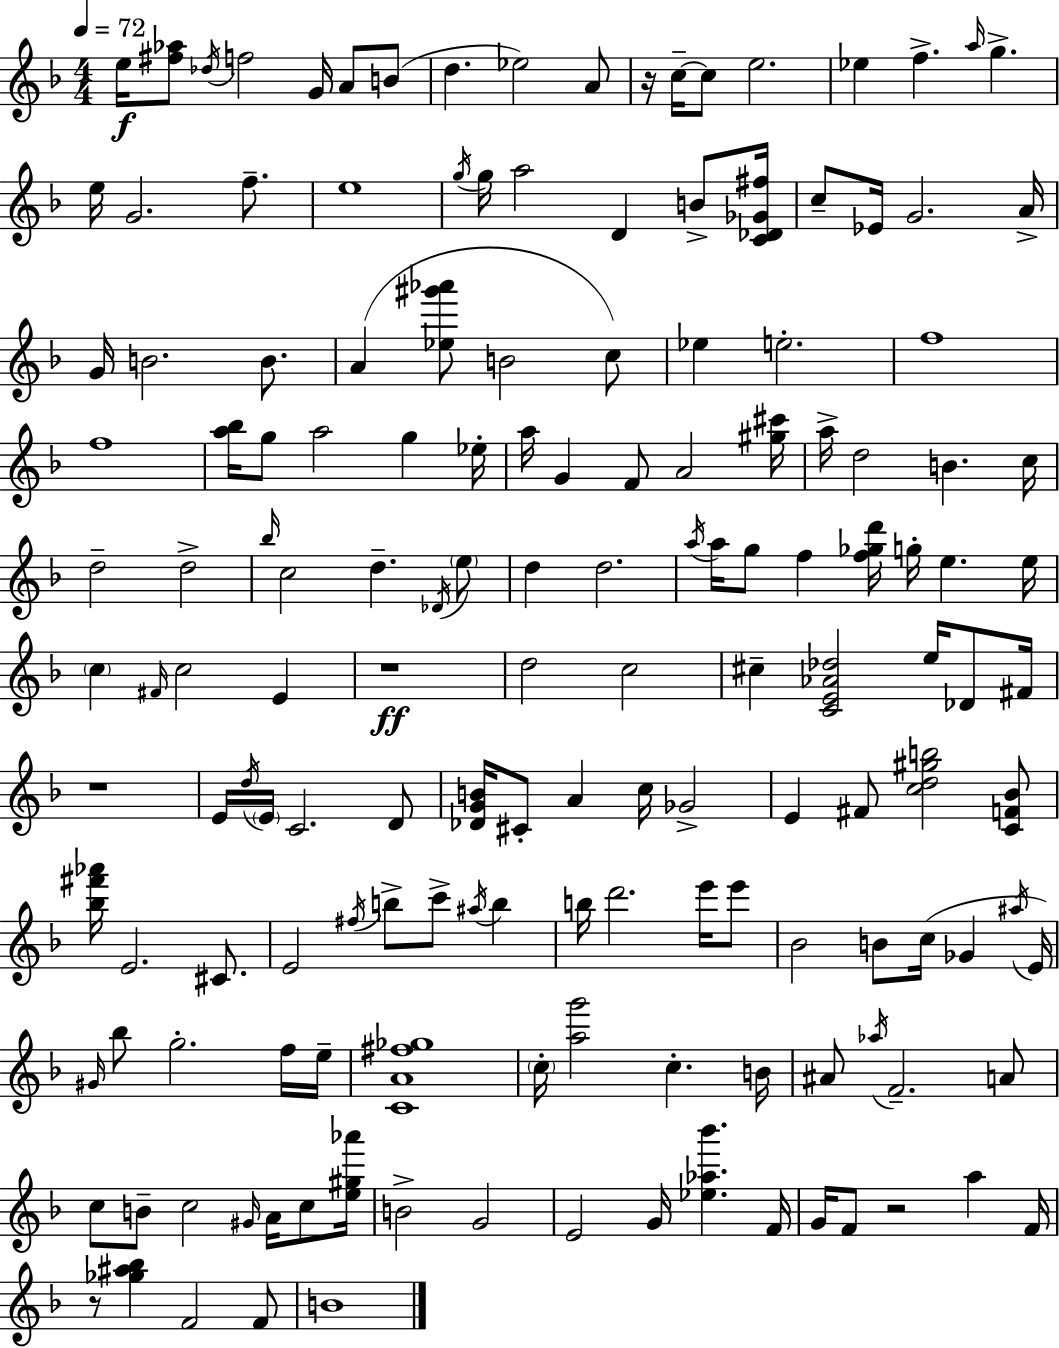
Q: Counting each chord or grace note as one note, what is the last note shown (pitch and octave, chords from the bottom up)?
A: B4